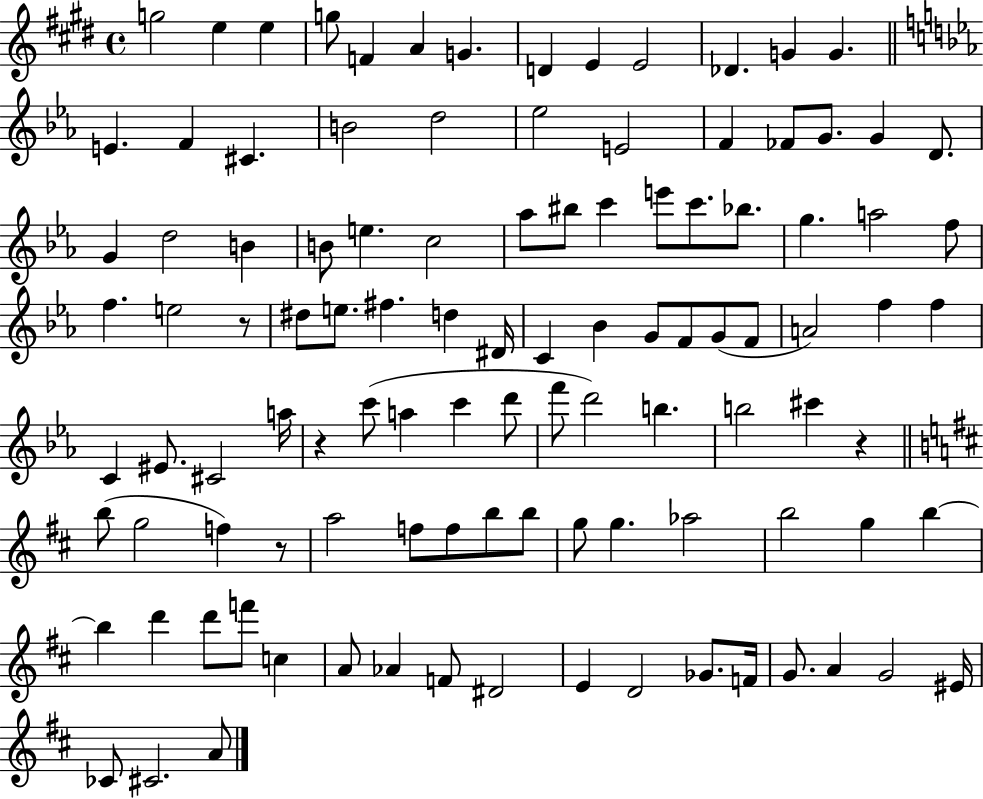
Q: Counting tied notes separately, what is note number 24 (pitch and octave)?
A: G4